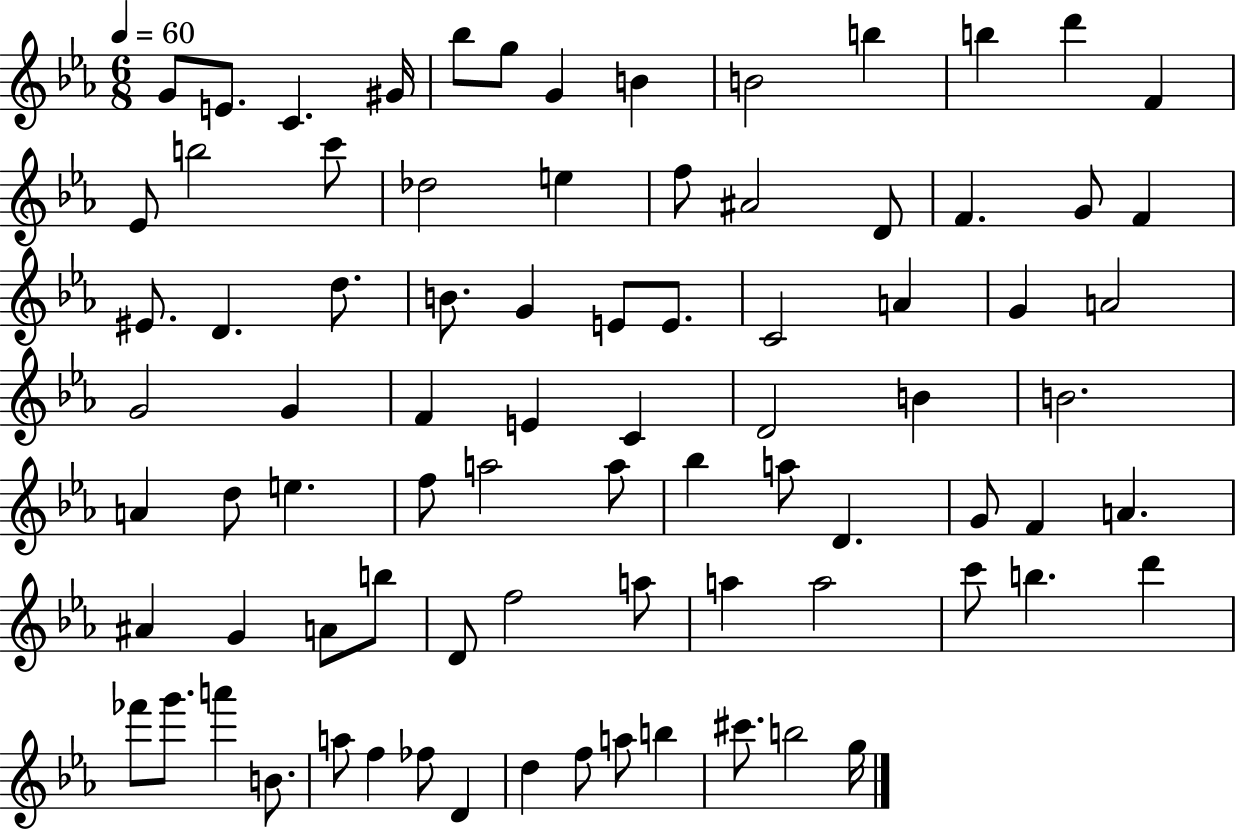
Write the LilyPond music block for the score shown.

{
  \clef treble
  \numericTimeSignature
  \time 6/8
  \key ees \major
  \tempo 4 = 60
  g'8 e'8. c'4. gis'16 | bes''8 g''8 g'4 b'4 | b'2 b''4 | b''4 d'''4 f'4 | \break ees'8 b''2 c'''8 | des''2 e''4 | f''8 ais'2 d'8 | f'4. g'8 f'4 | \break eis'8. d'4. d''8. | b'8. g'4 e'8 e'8. | c'2 a'4 | g'4 a'2 | \break g'2 g'4 | f'4 e'4 c'4 | d'2 b'4 | b'2. | \break a'4 d''8 e''4. | f''8 a''2 a''8 | bes''4 a''8 d'4. | g'8 f'4 a'4. | \break ais'4 g'4 a'8 b''8 | d'8 f''2 a''8 | a''4 a''2 | c'''8 b''4. d'''4 | \break fes'''8 g'''8. a'''4 b'8. | a''8 f''4 fes''8 d'4 | d''4 f''8 a''8 b''4 | cis'''8. b''2 g''16 | \break \bar "|."
}